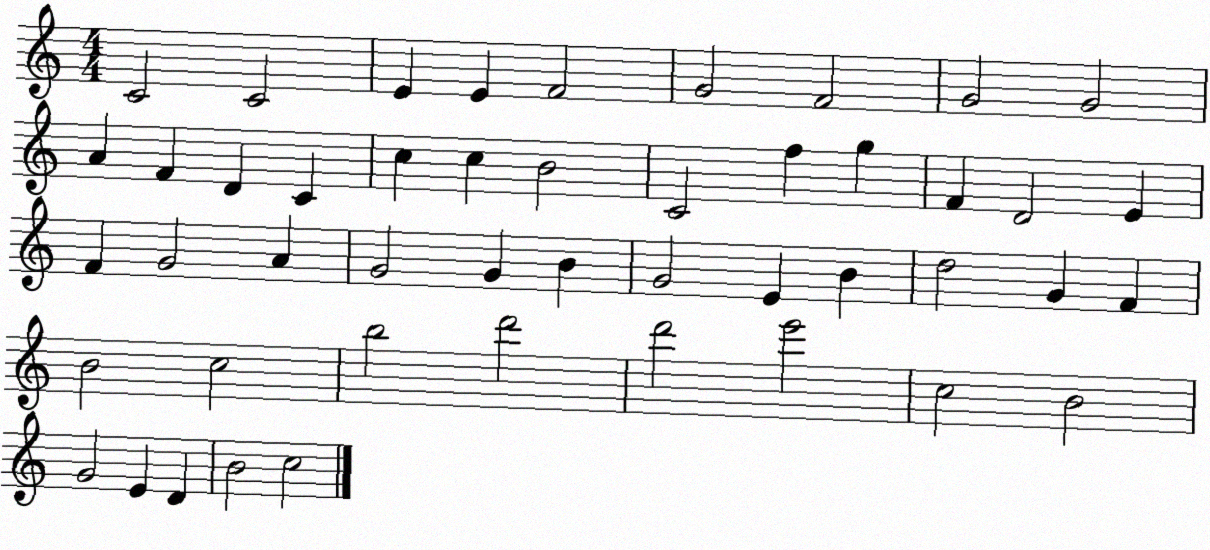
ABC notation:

X:1
T:
M:4/4
L:1/8
K:C
C4 C4 | E2 E2 F4 | G4 F4 | G4 G4 |
A2 F2 D2 C2 | c2 c2 B4 | C4 f2 g2 | F2 D4 E2 |
F2 G4 A2 | G4 G2 B2 | G4 E2 B2 | d4 G2 F2 |
B4 c4 | b4 d'4 | d'4 e'4 | c4 B4 |
G4 E2 D2 | B4 c4 |]